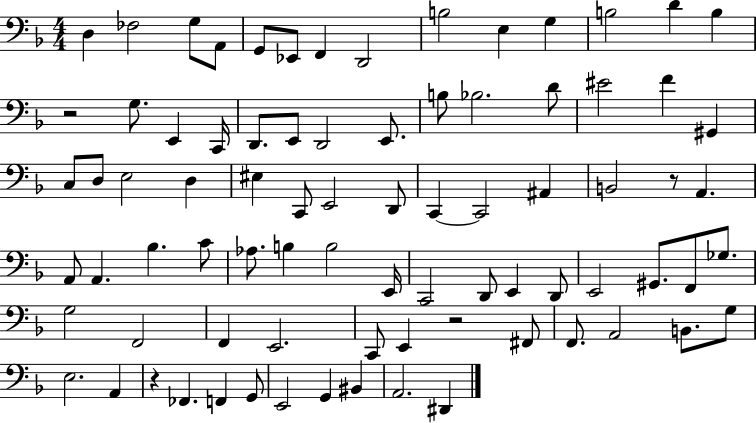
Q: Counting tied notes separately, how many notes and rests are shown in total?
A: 81